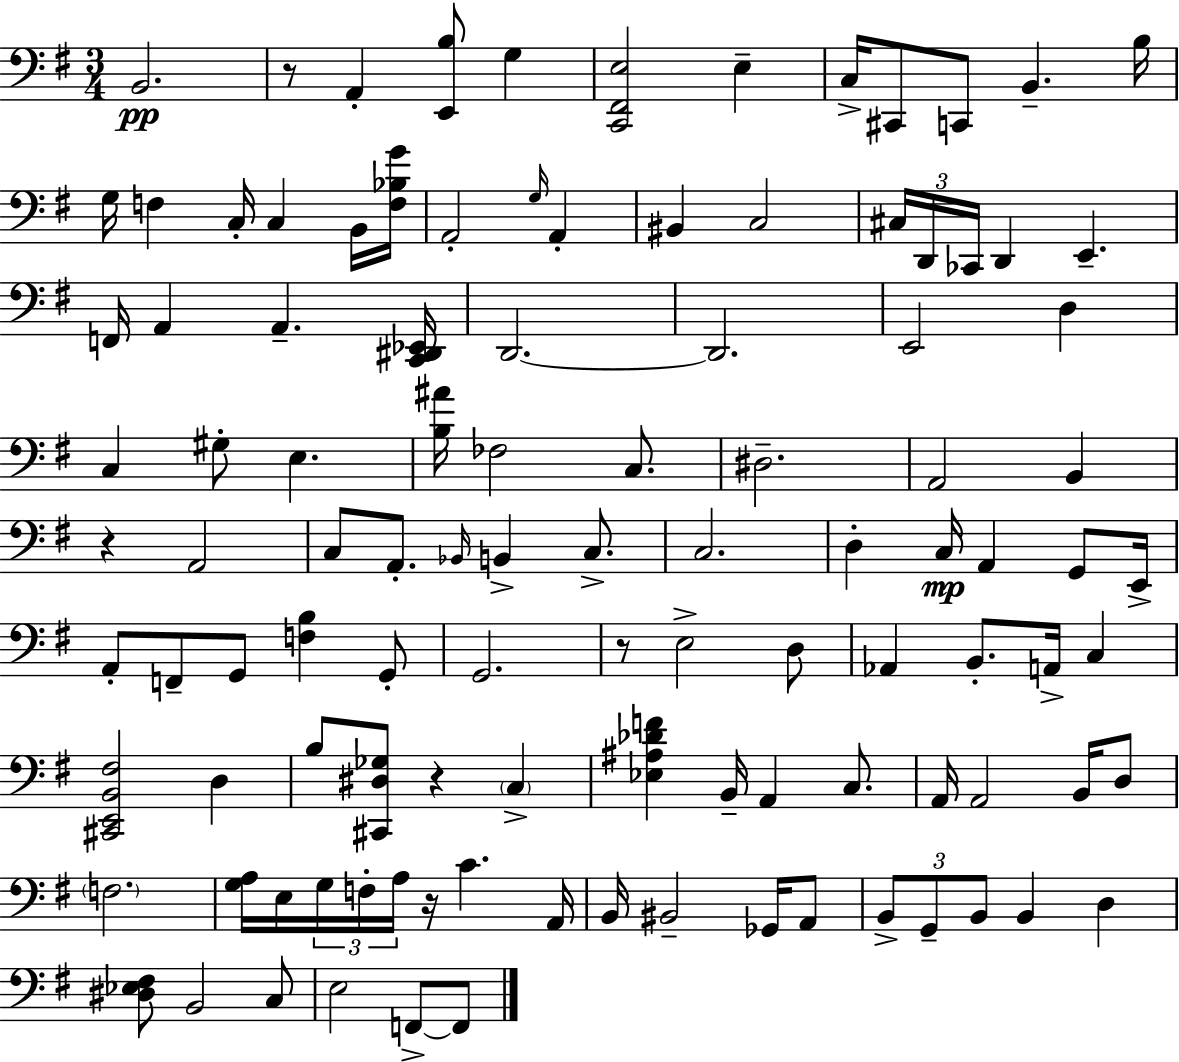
B2/h. R/e A2/q [E2,B3]/e G3/q [C2,F#2,E3]/h E3/q C3/s C#2/e C2/e B2/q. B3/s G3/s F3/q C3/s C3/q B2/s [F3,Bb3,G4]/s A2/h {G3/s} A2/q B#2/q C3/h 3(C#3/s D2/s Cb2/s) D2/q E2/q. F2/s A2/q A2/q. [C2,D#2,Eb2]/s D2/h. D2/h. E2/h D3/q C3/q G#3/e E3/q. [B3,A#4]/s Fb3/h C3/e. D#3/h. A2/h B2/q R/q A2/h C3/e A2/e. {Bb2/s} B2/q C3/e. C3/h. D3/q C3/s A2/q G2/e E2/s A2/e F2/e G2/e [F3,B3]/q G2/e G2/h. R/e E3/h D3/e Ab2/q B2/e. A2/s C3/q [C#2,E2,B2,F#3]/h D3/q B3/e [C#2,D#3,Gb3]/e R/q C3/q [Eb3,A#3,Db4,F4]/q B2/s A2/q C3/e. A2/s A2/h B2/s D3/e F3/h. [G3,A3]/s E3/s 3(G3/s F3/s A3/s) R/s C4/q. A2/s B2/s B#2/h Gb2/s A2/e 3(B2/e G2/e B2/e) B2/q D3/q [D#3,Eb3,F#3]/e B2/h C3/e E3/h F2/e F2/e